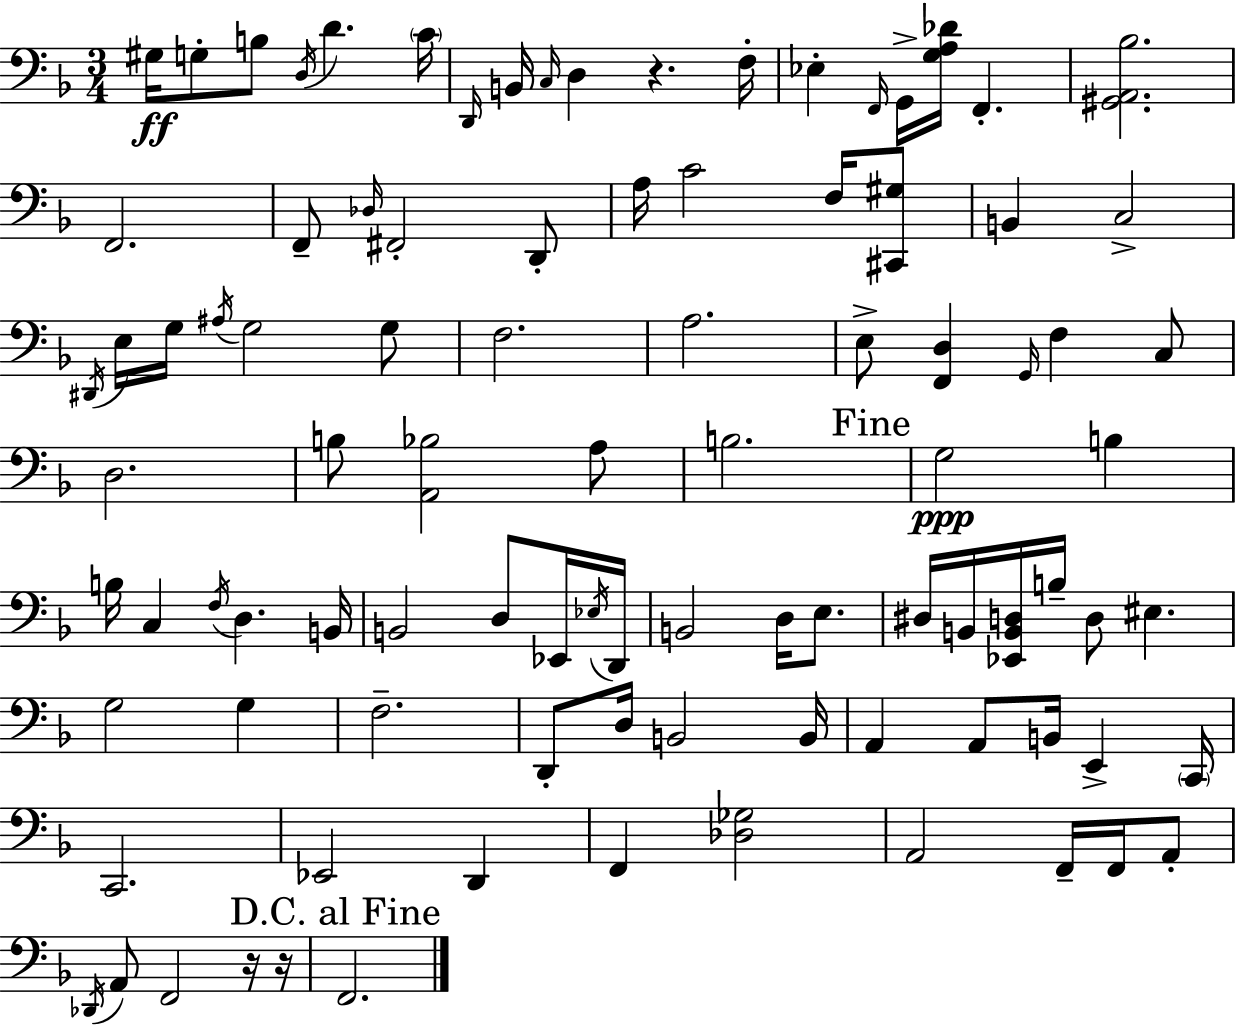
X:1
T:
M:3/4
L:1/8
K:Dm clef=bass
!ff!^G,/2 .=G, =B, {/D,/2} D3 C/2 | {D,,/2} =B,,/2 {C,/2} D,2 z3 .F,/2 | ._E,2 {F,,/2} !accent!G,,/2 [G,A,_D]/2 .F,,3 | [^G,,A,,B,]6 |
F,,6 | !tenuto!F,, {_D,/2} .^F,,4 .=D,, | A,/2 C4 F,/2 [^C,,^G,] | =B,,2 !accent!C,4 |
{/^D,,/2} E,/2 G,/2 {/^A,/2} G,4 G, | F,6 | A,6 | !accent!E, [F,,D,]2 {G,,/2} F,2 C, |
D,6 | =B, [A,,_B,]4 A, | =B,6 "^Fine"| !ppp!G,4 =B,2 |
=B,/2 C,2 {/F,/2} D,3 =B,,/2 | =B,,4 D, _E,,/2 {/_E,/2} D,,/2 | =B,,4 D,/2 E,3/2 | ^D,/2 =B,,/2 [_E,,=B,,=D,]/2 !tenuto!=B,/2 =D, ^E,3 |
G,4 G,2 | !tenuto!F,6 | .D,, D,/2 =B,,4 =B,,/2 | A,,2 A,, =B,,/2 !accent!E,,2 C,,/2 |
C,,6 | _E,,4 D,,2 | F,,2 [_D,_G,]4 | A,,4 !tenuto!F,,/2 F,,/2 .A,, |
{/_D,,/2} A,, F,,4 z/2 z/2 | F,,6 "^D.C. al Fine"|]